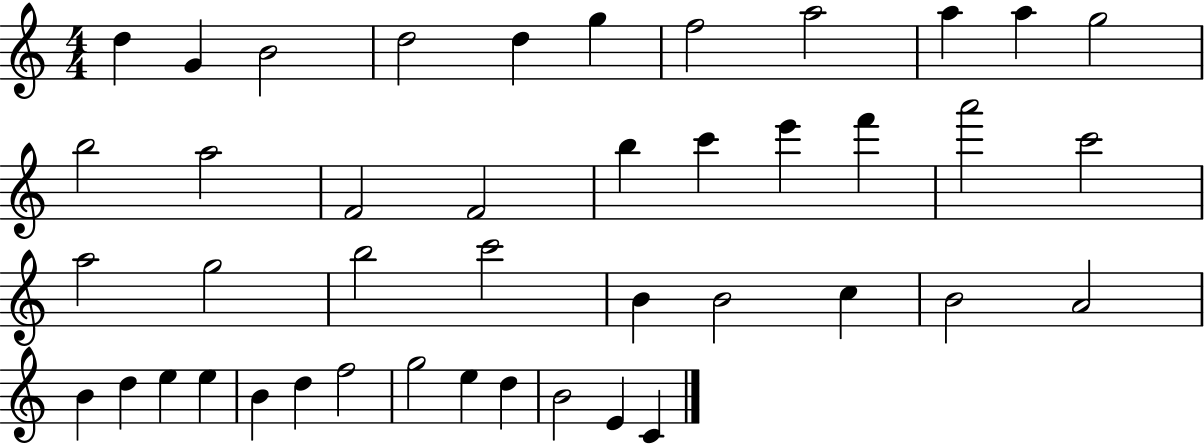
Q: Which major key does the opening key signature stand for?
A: C major